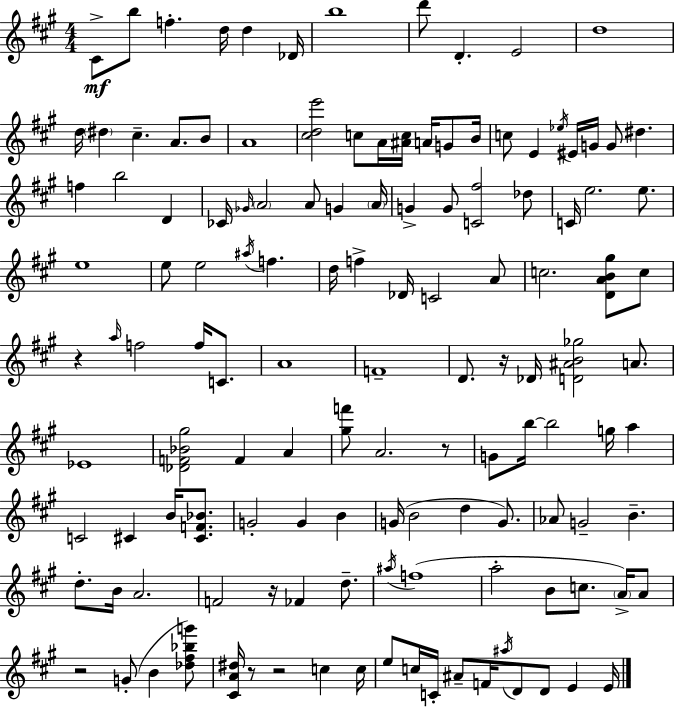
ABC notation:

X:1
T:
M:4/4
L:1/8
K:A
!mf!!accent!C b .=f3 d/2 d2 _D/2 | b8 | d' .D3 E4 | d8 |
d/2 ^d2 !tenuto!c3 A3/2 B | A8 | [cde']4 =c A/2 [^A=c]/2 =A/2 =G B/2 | =c E2 {/_e/2} ^E/2 =G/2 =G ^d3 |
=f2 b4 D2 | _C/2 {_G/2} A4 A =G2 A/2 | !accent!=G2 =G [=Cf]4 _d | =C/2 e6 e3/2 |
e8 | e e4 {/^a/2} =f3 | d/2 !accent!=f2 _D/2 =C4 A | =c6 [DABg] =c |
z2 {a/2} =f4 =f/2 =C3/2 | A8 | !tenuto!=F8 | D3/2 z/2 _D/2 [=D^AB_g]4 =A3/2 |
_E8 | [_D=F_Bg]4 =F2 A2 | [g=f'] A6 z | =G b/2- b4 =g/2 a2 |
=C4 ^C2 B/2 [^C=F_B]3/2 | .=G4 =G2 B2 | (=G/2 B4 d2 =G3/2) | _A !tenuto!=G4 !tenuto!B3 |
.d3/2 B/2 A6 | =F4 z/2 _F2 !tenuto!d3/2 | {/^a/2} (=f8 | .a4 B =c3/2 !accent!A/2) A |
z4 (.=G B2 [_df_b=g']) | [CA^d]/2 z z4 =c2 =c/2 | e =c/2 .=C/2 !tenuto!^A =F/2 {/^a/2} D D E2 E/2 |]